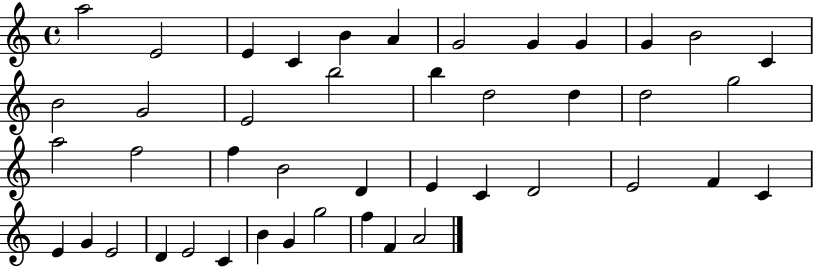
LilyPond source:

{
  \clef treble
  \time 4/4
  \defaultTimeSignature
  \key c \major
  a''2 e'2 | e'4 c'4 b'4 a'4 | g'2 g'4 g'4 | g'4 b'2 c'4 | \break b'2 g'2 | e'2 b''2 | b''4 d''2 d''4 | d''2 g''2 | \break a''2 f''2 | f''4 b'2 d'4 | e'4 c'4 d'2 | e'2 f'4 c'4 | \break e'4 g'4 e'2 | d'4 e'2 c'4 | b'4 g'4 g''2 | f''4 f'4 a'2 | \break \bar "|."
}